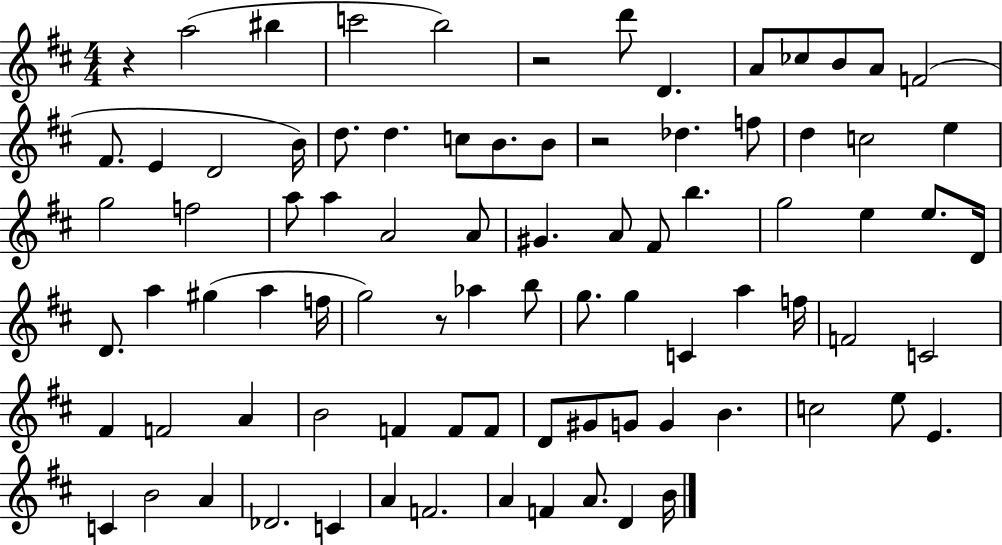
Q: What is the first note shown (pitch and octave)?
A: A5